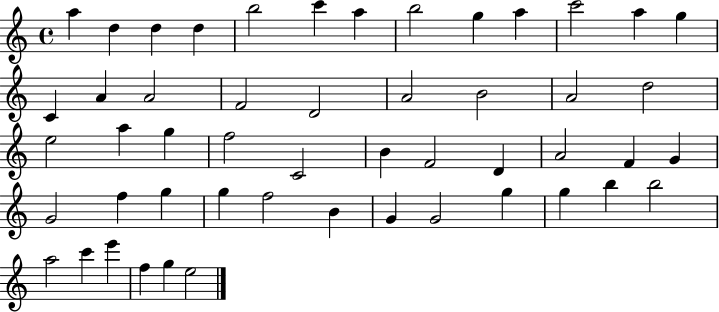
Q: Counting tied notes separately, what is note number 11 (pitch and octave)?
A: C6